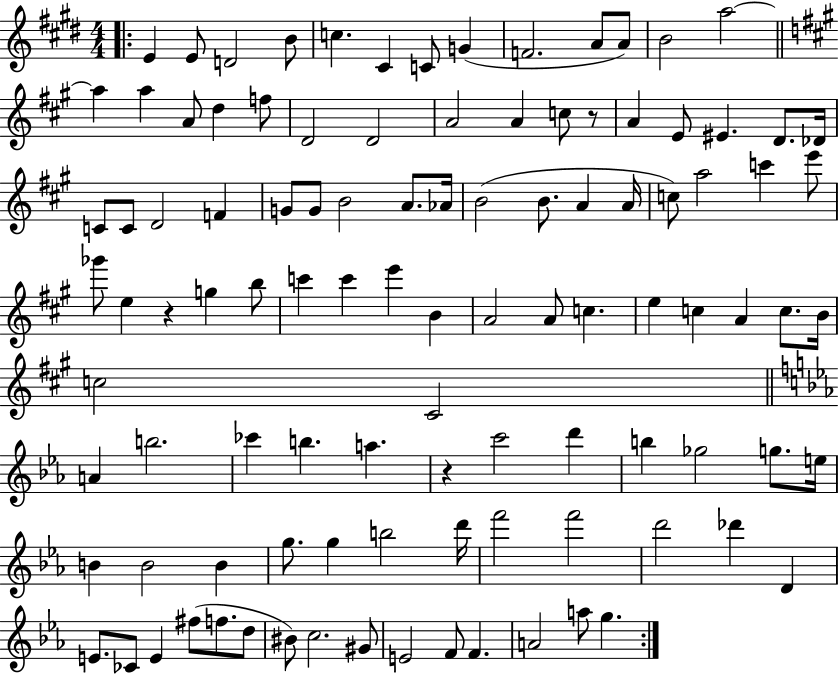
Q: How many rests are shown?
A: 3